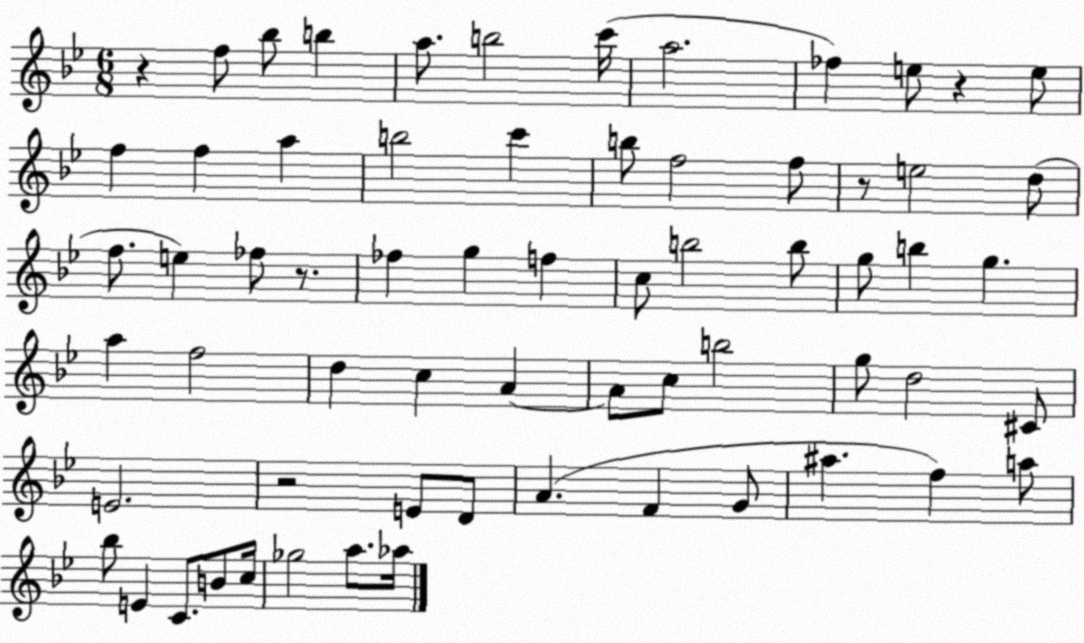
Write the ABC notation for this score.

X:1
T:
M:6/8
L:1/8
K:Bb
z2 f b =b2 | a3/2 =b4 (c'/2 | a6 | _f2) =e z2 =e |
f2 f2 a2 | =b4 c'2 | =b f4 f | z =e4 (d |
f3/2 =e2) _f z3/2 | _f2 g2 =f2 | c =b4 =b | g =b2 g3 |
a2 f4 | d2 c2 A2- | A c =b4 | g d4 ^C |
=E6 | z4 =E D | (A3 F2 G | ^a3 f2) =a |
b =E2 C3/2 =B c/2 | _g4 a3/2 _a/2 |]